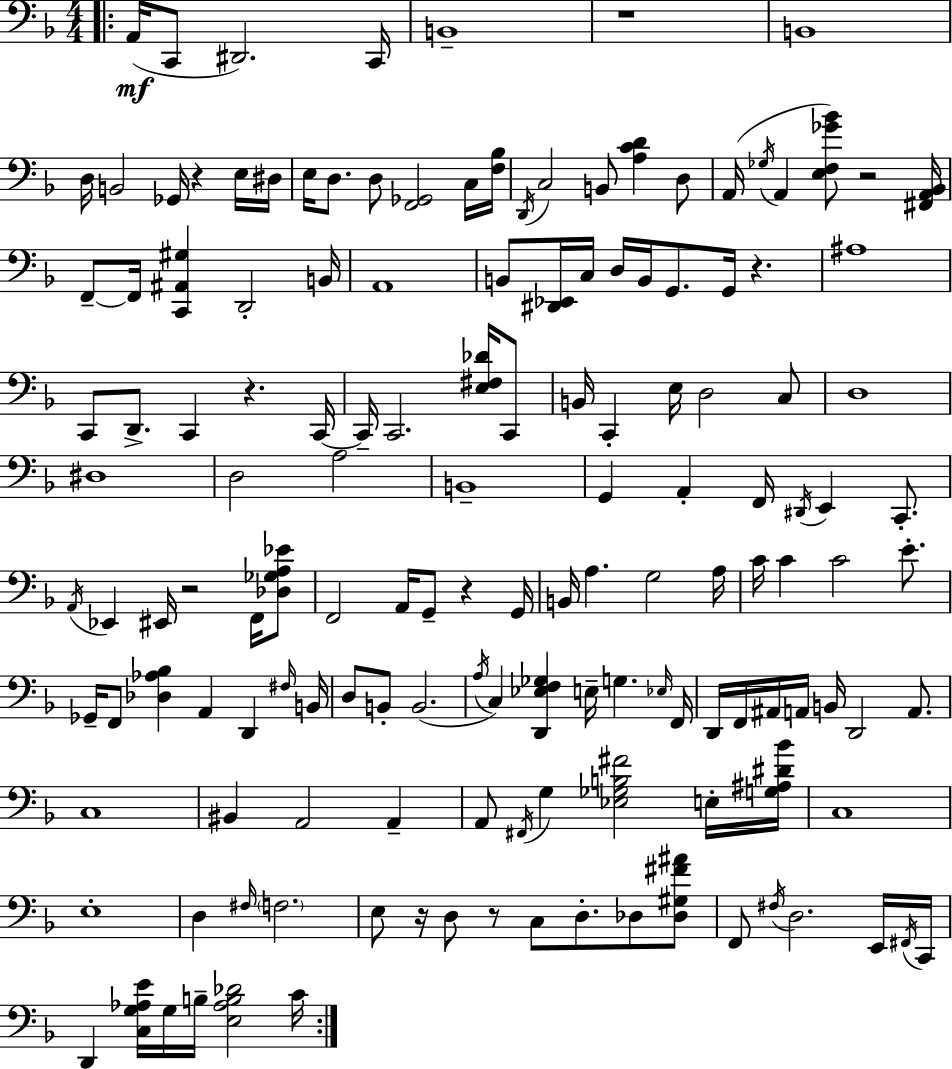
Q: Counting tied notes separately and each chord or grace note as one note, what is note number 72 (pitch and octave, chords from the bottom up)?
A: A2